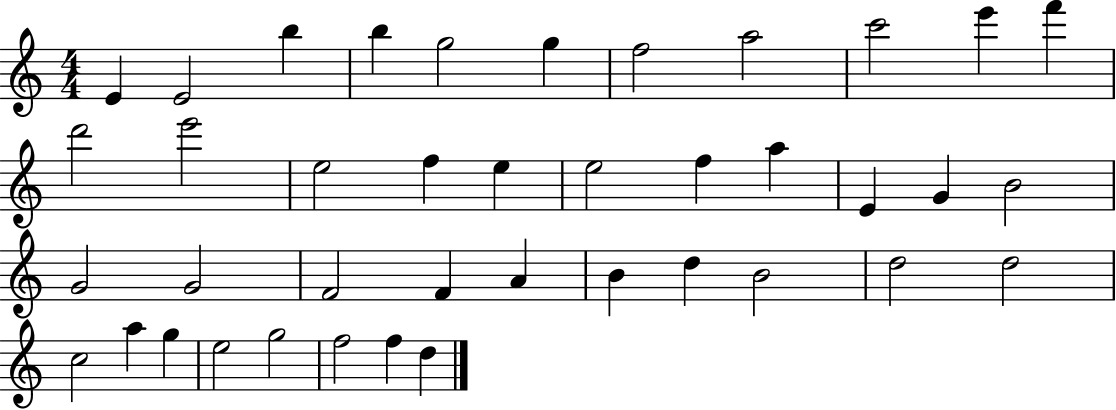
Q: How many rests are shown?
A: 0